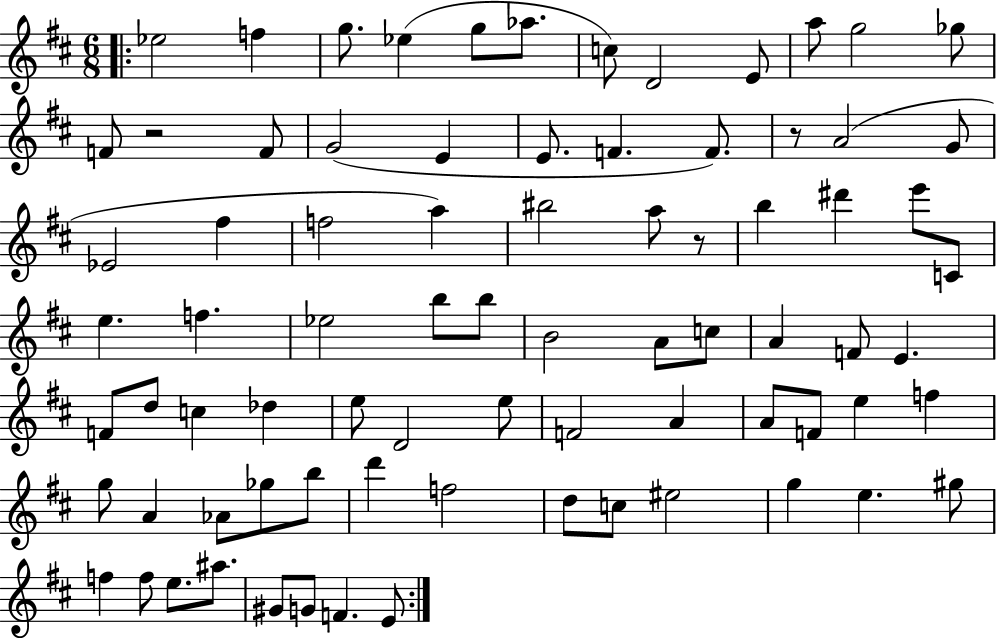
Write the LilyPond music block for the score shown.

{
  \clef treble
  \numericTimeSignature
  \time 6/8
  \key d \major
  \repeat volta 2 { \bar ".|:" ees''2 f''4 | g''8. ees''4( g''8 aes''8. | c''8) d'2 e'8 | a''8 g''2 ges''8 | \break f'8 r2 f'8 | g'2( e'4 | e'8. f'4. f'8.) | r8 a'2( g'8 | \break ees'2 fis''4 | f''2 a''4) | bis''2 a''8 r8 | b''4 dis'''4 e'''8 c'8 | \break e''4. f''4. | ees''2 b''8 b''8 | b'2 a'8 c''8 | a'4 f'8 e'4. | \break f'8 d''8 c''4 des''4 | e''8 d'2 e''8 | f'2 a'4 | a'8 f'8 e''4 f''4 | \break g''8 a'4 aes'8 ges''8 b''8 | d'''4 f''2 | d''8 c''8 eis''2 | g''4 e''4. gis''8 | \break f''4 f''8 e''8. ais''8. | gis'8 g'8 f'4. e'8 | }
}